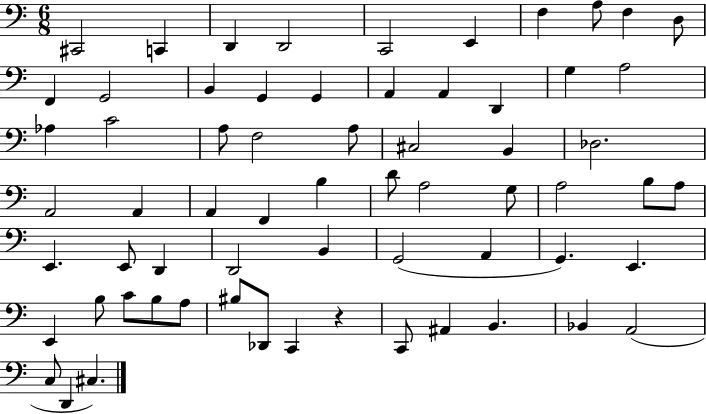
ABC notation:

X:1
T:
M:6/8
L:1/8
K:C clef=bass
^C,,4 =C,,2 | D,,2 D,,4 | C,,4 E,,2 | F,2 A, F,2 D, |
F,,2 G,,4 | B,,2 G,,2 G,,2 | A,,2 A,,2 D,,2 | G,2 A,4 |
_A,2 C4 | A, F,4 A, | ^C,4 B,,2 | _D,6 |
A,,4 A,,2 | A,,2 F,,2 B,2 | D A,4 G, | A,4 B, A, |
E,,3 E,, D,,2 | D,,4 B,,2 | (G,,4 A,,2 | G,,3) E,,3 |
E,,2 B, C B, A, | ^B, _D,, C,,2 z2 | C,, ^A,,2 B,,3 | _B,,2 (A,,4 |
C, D,,2 ^C,3) |]